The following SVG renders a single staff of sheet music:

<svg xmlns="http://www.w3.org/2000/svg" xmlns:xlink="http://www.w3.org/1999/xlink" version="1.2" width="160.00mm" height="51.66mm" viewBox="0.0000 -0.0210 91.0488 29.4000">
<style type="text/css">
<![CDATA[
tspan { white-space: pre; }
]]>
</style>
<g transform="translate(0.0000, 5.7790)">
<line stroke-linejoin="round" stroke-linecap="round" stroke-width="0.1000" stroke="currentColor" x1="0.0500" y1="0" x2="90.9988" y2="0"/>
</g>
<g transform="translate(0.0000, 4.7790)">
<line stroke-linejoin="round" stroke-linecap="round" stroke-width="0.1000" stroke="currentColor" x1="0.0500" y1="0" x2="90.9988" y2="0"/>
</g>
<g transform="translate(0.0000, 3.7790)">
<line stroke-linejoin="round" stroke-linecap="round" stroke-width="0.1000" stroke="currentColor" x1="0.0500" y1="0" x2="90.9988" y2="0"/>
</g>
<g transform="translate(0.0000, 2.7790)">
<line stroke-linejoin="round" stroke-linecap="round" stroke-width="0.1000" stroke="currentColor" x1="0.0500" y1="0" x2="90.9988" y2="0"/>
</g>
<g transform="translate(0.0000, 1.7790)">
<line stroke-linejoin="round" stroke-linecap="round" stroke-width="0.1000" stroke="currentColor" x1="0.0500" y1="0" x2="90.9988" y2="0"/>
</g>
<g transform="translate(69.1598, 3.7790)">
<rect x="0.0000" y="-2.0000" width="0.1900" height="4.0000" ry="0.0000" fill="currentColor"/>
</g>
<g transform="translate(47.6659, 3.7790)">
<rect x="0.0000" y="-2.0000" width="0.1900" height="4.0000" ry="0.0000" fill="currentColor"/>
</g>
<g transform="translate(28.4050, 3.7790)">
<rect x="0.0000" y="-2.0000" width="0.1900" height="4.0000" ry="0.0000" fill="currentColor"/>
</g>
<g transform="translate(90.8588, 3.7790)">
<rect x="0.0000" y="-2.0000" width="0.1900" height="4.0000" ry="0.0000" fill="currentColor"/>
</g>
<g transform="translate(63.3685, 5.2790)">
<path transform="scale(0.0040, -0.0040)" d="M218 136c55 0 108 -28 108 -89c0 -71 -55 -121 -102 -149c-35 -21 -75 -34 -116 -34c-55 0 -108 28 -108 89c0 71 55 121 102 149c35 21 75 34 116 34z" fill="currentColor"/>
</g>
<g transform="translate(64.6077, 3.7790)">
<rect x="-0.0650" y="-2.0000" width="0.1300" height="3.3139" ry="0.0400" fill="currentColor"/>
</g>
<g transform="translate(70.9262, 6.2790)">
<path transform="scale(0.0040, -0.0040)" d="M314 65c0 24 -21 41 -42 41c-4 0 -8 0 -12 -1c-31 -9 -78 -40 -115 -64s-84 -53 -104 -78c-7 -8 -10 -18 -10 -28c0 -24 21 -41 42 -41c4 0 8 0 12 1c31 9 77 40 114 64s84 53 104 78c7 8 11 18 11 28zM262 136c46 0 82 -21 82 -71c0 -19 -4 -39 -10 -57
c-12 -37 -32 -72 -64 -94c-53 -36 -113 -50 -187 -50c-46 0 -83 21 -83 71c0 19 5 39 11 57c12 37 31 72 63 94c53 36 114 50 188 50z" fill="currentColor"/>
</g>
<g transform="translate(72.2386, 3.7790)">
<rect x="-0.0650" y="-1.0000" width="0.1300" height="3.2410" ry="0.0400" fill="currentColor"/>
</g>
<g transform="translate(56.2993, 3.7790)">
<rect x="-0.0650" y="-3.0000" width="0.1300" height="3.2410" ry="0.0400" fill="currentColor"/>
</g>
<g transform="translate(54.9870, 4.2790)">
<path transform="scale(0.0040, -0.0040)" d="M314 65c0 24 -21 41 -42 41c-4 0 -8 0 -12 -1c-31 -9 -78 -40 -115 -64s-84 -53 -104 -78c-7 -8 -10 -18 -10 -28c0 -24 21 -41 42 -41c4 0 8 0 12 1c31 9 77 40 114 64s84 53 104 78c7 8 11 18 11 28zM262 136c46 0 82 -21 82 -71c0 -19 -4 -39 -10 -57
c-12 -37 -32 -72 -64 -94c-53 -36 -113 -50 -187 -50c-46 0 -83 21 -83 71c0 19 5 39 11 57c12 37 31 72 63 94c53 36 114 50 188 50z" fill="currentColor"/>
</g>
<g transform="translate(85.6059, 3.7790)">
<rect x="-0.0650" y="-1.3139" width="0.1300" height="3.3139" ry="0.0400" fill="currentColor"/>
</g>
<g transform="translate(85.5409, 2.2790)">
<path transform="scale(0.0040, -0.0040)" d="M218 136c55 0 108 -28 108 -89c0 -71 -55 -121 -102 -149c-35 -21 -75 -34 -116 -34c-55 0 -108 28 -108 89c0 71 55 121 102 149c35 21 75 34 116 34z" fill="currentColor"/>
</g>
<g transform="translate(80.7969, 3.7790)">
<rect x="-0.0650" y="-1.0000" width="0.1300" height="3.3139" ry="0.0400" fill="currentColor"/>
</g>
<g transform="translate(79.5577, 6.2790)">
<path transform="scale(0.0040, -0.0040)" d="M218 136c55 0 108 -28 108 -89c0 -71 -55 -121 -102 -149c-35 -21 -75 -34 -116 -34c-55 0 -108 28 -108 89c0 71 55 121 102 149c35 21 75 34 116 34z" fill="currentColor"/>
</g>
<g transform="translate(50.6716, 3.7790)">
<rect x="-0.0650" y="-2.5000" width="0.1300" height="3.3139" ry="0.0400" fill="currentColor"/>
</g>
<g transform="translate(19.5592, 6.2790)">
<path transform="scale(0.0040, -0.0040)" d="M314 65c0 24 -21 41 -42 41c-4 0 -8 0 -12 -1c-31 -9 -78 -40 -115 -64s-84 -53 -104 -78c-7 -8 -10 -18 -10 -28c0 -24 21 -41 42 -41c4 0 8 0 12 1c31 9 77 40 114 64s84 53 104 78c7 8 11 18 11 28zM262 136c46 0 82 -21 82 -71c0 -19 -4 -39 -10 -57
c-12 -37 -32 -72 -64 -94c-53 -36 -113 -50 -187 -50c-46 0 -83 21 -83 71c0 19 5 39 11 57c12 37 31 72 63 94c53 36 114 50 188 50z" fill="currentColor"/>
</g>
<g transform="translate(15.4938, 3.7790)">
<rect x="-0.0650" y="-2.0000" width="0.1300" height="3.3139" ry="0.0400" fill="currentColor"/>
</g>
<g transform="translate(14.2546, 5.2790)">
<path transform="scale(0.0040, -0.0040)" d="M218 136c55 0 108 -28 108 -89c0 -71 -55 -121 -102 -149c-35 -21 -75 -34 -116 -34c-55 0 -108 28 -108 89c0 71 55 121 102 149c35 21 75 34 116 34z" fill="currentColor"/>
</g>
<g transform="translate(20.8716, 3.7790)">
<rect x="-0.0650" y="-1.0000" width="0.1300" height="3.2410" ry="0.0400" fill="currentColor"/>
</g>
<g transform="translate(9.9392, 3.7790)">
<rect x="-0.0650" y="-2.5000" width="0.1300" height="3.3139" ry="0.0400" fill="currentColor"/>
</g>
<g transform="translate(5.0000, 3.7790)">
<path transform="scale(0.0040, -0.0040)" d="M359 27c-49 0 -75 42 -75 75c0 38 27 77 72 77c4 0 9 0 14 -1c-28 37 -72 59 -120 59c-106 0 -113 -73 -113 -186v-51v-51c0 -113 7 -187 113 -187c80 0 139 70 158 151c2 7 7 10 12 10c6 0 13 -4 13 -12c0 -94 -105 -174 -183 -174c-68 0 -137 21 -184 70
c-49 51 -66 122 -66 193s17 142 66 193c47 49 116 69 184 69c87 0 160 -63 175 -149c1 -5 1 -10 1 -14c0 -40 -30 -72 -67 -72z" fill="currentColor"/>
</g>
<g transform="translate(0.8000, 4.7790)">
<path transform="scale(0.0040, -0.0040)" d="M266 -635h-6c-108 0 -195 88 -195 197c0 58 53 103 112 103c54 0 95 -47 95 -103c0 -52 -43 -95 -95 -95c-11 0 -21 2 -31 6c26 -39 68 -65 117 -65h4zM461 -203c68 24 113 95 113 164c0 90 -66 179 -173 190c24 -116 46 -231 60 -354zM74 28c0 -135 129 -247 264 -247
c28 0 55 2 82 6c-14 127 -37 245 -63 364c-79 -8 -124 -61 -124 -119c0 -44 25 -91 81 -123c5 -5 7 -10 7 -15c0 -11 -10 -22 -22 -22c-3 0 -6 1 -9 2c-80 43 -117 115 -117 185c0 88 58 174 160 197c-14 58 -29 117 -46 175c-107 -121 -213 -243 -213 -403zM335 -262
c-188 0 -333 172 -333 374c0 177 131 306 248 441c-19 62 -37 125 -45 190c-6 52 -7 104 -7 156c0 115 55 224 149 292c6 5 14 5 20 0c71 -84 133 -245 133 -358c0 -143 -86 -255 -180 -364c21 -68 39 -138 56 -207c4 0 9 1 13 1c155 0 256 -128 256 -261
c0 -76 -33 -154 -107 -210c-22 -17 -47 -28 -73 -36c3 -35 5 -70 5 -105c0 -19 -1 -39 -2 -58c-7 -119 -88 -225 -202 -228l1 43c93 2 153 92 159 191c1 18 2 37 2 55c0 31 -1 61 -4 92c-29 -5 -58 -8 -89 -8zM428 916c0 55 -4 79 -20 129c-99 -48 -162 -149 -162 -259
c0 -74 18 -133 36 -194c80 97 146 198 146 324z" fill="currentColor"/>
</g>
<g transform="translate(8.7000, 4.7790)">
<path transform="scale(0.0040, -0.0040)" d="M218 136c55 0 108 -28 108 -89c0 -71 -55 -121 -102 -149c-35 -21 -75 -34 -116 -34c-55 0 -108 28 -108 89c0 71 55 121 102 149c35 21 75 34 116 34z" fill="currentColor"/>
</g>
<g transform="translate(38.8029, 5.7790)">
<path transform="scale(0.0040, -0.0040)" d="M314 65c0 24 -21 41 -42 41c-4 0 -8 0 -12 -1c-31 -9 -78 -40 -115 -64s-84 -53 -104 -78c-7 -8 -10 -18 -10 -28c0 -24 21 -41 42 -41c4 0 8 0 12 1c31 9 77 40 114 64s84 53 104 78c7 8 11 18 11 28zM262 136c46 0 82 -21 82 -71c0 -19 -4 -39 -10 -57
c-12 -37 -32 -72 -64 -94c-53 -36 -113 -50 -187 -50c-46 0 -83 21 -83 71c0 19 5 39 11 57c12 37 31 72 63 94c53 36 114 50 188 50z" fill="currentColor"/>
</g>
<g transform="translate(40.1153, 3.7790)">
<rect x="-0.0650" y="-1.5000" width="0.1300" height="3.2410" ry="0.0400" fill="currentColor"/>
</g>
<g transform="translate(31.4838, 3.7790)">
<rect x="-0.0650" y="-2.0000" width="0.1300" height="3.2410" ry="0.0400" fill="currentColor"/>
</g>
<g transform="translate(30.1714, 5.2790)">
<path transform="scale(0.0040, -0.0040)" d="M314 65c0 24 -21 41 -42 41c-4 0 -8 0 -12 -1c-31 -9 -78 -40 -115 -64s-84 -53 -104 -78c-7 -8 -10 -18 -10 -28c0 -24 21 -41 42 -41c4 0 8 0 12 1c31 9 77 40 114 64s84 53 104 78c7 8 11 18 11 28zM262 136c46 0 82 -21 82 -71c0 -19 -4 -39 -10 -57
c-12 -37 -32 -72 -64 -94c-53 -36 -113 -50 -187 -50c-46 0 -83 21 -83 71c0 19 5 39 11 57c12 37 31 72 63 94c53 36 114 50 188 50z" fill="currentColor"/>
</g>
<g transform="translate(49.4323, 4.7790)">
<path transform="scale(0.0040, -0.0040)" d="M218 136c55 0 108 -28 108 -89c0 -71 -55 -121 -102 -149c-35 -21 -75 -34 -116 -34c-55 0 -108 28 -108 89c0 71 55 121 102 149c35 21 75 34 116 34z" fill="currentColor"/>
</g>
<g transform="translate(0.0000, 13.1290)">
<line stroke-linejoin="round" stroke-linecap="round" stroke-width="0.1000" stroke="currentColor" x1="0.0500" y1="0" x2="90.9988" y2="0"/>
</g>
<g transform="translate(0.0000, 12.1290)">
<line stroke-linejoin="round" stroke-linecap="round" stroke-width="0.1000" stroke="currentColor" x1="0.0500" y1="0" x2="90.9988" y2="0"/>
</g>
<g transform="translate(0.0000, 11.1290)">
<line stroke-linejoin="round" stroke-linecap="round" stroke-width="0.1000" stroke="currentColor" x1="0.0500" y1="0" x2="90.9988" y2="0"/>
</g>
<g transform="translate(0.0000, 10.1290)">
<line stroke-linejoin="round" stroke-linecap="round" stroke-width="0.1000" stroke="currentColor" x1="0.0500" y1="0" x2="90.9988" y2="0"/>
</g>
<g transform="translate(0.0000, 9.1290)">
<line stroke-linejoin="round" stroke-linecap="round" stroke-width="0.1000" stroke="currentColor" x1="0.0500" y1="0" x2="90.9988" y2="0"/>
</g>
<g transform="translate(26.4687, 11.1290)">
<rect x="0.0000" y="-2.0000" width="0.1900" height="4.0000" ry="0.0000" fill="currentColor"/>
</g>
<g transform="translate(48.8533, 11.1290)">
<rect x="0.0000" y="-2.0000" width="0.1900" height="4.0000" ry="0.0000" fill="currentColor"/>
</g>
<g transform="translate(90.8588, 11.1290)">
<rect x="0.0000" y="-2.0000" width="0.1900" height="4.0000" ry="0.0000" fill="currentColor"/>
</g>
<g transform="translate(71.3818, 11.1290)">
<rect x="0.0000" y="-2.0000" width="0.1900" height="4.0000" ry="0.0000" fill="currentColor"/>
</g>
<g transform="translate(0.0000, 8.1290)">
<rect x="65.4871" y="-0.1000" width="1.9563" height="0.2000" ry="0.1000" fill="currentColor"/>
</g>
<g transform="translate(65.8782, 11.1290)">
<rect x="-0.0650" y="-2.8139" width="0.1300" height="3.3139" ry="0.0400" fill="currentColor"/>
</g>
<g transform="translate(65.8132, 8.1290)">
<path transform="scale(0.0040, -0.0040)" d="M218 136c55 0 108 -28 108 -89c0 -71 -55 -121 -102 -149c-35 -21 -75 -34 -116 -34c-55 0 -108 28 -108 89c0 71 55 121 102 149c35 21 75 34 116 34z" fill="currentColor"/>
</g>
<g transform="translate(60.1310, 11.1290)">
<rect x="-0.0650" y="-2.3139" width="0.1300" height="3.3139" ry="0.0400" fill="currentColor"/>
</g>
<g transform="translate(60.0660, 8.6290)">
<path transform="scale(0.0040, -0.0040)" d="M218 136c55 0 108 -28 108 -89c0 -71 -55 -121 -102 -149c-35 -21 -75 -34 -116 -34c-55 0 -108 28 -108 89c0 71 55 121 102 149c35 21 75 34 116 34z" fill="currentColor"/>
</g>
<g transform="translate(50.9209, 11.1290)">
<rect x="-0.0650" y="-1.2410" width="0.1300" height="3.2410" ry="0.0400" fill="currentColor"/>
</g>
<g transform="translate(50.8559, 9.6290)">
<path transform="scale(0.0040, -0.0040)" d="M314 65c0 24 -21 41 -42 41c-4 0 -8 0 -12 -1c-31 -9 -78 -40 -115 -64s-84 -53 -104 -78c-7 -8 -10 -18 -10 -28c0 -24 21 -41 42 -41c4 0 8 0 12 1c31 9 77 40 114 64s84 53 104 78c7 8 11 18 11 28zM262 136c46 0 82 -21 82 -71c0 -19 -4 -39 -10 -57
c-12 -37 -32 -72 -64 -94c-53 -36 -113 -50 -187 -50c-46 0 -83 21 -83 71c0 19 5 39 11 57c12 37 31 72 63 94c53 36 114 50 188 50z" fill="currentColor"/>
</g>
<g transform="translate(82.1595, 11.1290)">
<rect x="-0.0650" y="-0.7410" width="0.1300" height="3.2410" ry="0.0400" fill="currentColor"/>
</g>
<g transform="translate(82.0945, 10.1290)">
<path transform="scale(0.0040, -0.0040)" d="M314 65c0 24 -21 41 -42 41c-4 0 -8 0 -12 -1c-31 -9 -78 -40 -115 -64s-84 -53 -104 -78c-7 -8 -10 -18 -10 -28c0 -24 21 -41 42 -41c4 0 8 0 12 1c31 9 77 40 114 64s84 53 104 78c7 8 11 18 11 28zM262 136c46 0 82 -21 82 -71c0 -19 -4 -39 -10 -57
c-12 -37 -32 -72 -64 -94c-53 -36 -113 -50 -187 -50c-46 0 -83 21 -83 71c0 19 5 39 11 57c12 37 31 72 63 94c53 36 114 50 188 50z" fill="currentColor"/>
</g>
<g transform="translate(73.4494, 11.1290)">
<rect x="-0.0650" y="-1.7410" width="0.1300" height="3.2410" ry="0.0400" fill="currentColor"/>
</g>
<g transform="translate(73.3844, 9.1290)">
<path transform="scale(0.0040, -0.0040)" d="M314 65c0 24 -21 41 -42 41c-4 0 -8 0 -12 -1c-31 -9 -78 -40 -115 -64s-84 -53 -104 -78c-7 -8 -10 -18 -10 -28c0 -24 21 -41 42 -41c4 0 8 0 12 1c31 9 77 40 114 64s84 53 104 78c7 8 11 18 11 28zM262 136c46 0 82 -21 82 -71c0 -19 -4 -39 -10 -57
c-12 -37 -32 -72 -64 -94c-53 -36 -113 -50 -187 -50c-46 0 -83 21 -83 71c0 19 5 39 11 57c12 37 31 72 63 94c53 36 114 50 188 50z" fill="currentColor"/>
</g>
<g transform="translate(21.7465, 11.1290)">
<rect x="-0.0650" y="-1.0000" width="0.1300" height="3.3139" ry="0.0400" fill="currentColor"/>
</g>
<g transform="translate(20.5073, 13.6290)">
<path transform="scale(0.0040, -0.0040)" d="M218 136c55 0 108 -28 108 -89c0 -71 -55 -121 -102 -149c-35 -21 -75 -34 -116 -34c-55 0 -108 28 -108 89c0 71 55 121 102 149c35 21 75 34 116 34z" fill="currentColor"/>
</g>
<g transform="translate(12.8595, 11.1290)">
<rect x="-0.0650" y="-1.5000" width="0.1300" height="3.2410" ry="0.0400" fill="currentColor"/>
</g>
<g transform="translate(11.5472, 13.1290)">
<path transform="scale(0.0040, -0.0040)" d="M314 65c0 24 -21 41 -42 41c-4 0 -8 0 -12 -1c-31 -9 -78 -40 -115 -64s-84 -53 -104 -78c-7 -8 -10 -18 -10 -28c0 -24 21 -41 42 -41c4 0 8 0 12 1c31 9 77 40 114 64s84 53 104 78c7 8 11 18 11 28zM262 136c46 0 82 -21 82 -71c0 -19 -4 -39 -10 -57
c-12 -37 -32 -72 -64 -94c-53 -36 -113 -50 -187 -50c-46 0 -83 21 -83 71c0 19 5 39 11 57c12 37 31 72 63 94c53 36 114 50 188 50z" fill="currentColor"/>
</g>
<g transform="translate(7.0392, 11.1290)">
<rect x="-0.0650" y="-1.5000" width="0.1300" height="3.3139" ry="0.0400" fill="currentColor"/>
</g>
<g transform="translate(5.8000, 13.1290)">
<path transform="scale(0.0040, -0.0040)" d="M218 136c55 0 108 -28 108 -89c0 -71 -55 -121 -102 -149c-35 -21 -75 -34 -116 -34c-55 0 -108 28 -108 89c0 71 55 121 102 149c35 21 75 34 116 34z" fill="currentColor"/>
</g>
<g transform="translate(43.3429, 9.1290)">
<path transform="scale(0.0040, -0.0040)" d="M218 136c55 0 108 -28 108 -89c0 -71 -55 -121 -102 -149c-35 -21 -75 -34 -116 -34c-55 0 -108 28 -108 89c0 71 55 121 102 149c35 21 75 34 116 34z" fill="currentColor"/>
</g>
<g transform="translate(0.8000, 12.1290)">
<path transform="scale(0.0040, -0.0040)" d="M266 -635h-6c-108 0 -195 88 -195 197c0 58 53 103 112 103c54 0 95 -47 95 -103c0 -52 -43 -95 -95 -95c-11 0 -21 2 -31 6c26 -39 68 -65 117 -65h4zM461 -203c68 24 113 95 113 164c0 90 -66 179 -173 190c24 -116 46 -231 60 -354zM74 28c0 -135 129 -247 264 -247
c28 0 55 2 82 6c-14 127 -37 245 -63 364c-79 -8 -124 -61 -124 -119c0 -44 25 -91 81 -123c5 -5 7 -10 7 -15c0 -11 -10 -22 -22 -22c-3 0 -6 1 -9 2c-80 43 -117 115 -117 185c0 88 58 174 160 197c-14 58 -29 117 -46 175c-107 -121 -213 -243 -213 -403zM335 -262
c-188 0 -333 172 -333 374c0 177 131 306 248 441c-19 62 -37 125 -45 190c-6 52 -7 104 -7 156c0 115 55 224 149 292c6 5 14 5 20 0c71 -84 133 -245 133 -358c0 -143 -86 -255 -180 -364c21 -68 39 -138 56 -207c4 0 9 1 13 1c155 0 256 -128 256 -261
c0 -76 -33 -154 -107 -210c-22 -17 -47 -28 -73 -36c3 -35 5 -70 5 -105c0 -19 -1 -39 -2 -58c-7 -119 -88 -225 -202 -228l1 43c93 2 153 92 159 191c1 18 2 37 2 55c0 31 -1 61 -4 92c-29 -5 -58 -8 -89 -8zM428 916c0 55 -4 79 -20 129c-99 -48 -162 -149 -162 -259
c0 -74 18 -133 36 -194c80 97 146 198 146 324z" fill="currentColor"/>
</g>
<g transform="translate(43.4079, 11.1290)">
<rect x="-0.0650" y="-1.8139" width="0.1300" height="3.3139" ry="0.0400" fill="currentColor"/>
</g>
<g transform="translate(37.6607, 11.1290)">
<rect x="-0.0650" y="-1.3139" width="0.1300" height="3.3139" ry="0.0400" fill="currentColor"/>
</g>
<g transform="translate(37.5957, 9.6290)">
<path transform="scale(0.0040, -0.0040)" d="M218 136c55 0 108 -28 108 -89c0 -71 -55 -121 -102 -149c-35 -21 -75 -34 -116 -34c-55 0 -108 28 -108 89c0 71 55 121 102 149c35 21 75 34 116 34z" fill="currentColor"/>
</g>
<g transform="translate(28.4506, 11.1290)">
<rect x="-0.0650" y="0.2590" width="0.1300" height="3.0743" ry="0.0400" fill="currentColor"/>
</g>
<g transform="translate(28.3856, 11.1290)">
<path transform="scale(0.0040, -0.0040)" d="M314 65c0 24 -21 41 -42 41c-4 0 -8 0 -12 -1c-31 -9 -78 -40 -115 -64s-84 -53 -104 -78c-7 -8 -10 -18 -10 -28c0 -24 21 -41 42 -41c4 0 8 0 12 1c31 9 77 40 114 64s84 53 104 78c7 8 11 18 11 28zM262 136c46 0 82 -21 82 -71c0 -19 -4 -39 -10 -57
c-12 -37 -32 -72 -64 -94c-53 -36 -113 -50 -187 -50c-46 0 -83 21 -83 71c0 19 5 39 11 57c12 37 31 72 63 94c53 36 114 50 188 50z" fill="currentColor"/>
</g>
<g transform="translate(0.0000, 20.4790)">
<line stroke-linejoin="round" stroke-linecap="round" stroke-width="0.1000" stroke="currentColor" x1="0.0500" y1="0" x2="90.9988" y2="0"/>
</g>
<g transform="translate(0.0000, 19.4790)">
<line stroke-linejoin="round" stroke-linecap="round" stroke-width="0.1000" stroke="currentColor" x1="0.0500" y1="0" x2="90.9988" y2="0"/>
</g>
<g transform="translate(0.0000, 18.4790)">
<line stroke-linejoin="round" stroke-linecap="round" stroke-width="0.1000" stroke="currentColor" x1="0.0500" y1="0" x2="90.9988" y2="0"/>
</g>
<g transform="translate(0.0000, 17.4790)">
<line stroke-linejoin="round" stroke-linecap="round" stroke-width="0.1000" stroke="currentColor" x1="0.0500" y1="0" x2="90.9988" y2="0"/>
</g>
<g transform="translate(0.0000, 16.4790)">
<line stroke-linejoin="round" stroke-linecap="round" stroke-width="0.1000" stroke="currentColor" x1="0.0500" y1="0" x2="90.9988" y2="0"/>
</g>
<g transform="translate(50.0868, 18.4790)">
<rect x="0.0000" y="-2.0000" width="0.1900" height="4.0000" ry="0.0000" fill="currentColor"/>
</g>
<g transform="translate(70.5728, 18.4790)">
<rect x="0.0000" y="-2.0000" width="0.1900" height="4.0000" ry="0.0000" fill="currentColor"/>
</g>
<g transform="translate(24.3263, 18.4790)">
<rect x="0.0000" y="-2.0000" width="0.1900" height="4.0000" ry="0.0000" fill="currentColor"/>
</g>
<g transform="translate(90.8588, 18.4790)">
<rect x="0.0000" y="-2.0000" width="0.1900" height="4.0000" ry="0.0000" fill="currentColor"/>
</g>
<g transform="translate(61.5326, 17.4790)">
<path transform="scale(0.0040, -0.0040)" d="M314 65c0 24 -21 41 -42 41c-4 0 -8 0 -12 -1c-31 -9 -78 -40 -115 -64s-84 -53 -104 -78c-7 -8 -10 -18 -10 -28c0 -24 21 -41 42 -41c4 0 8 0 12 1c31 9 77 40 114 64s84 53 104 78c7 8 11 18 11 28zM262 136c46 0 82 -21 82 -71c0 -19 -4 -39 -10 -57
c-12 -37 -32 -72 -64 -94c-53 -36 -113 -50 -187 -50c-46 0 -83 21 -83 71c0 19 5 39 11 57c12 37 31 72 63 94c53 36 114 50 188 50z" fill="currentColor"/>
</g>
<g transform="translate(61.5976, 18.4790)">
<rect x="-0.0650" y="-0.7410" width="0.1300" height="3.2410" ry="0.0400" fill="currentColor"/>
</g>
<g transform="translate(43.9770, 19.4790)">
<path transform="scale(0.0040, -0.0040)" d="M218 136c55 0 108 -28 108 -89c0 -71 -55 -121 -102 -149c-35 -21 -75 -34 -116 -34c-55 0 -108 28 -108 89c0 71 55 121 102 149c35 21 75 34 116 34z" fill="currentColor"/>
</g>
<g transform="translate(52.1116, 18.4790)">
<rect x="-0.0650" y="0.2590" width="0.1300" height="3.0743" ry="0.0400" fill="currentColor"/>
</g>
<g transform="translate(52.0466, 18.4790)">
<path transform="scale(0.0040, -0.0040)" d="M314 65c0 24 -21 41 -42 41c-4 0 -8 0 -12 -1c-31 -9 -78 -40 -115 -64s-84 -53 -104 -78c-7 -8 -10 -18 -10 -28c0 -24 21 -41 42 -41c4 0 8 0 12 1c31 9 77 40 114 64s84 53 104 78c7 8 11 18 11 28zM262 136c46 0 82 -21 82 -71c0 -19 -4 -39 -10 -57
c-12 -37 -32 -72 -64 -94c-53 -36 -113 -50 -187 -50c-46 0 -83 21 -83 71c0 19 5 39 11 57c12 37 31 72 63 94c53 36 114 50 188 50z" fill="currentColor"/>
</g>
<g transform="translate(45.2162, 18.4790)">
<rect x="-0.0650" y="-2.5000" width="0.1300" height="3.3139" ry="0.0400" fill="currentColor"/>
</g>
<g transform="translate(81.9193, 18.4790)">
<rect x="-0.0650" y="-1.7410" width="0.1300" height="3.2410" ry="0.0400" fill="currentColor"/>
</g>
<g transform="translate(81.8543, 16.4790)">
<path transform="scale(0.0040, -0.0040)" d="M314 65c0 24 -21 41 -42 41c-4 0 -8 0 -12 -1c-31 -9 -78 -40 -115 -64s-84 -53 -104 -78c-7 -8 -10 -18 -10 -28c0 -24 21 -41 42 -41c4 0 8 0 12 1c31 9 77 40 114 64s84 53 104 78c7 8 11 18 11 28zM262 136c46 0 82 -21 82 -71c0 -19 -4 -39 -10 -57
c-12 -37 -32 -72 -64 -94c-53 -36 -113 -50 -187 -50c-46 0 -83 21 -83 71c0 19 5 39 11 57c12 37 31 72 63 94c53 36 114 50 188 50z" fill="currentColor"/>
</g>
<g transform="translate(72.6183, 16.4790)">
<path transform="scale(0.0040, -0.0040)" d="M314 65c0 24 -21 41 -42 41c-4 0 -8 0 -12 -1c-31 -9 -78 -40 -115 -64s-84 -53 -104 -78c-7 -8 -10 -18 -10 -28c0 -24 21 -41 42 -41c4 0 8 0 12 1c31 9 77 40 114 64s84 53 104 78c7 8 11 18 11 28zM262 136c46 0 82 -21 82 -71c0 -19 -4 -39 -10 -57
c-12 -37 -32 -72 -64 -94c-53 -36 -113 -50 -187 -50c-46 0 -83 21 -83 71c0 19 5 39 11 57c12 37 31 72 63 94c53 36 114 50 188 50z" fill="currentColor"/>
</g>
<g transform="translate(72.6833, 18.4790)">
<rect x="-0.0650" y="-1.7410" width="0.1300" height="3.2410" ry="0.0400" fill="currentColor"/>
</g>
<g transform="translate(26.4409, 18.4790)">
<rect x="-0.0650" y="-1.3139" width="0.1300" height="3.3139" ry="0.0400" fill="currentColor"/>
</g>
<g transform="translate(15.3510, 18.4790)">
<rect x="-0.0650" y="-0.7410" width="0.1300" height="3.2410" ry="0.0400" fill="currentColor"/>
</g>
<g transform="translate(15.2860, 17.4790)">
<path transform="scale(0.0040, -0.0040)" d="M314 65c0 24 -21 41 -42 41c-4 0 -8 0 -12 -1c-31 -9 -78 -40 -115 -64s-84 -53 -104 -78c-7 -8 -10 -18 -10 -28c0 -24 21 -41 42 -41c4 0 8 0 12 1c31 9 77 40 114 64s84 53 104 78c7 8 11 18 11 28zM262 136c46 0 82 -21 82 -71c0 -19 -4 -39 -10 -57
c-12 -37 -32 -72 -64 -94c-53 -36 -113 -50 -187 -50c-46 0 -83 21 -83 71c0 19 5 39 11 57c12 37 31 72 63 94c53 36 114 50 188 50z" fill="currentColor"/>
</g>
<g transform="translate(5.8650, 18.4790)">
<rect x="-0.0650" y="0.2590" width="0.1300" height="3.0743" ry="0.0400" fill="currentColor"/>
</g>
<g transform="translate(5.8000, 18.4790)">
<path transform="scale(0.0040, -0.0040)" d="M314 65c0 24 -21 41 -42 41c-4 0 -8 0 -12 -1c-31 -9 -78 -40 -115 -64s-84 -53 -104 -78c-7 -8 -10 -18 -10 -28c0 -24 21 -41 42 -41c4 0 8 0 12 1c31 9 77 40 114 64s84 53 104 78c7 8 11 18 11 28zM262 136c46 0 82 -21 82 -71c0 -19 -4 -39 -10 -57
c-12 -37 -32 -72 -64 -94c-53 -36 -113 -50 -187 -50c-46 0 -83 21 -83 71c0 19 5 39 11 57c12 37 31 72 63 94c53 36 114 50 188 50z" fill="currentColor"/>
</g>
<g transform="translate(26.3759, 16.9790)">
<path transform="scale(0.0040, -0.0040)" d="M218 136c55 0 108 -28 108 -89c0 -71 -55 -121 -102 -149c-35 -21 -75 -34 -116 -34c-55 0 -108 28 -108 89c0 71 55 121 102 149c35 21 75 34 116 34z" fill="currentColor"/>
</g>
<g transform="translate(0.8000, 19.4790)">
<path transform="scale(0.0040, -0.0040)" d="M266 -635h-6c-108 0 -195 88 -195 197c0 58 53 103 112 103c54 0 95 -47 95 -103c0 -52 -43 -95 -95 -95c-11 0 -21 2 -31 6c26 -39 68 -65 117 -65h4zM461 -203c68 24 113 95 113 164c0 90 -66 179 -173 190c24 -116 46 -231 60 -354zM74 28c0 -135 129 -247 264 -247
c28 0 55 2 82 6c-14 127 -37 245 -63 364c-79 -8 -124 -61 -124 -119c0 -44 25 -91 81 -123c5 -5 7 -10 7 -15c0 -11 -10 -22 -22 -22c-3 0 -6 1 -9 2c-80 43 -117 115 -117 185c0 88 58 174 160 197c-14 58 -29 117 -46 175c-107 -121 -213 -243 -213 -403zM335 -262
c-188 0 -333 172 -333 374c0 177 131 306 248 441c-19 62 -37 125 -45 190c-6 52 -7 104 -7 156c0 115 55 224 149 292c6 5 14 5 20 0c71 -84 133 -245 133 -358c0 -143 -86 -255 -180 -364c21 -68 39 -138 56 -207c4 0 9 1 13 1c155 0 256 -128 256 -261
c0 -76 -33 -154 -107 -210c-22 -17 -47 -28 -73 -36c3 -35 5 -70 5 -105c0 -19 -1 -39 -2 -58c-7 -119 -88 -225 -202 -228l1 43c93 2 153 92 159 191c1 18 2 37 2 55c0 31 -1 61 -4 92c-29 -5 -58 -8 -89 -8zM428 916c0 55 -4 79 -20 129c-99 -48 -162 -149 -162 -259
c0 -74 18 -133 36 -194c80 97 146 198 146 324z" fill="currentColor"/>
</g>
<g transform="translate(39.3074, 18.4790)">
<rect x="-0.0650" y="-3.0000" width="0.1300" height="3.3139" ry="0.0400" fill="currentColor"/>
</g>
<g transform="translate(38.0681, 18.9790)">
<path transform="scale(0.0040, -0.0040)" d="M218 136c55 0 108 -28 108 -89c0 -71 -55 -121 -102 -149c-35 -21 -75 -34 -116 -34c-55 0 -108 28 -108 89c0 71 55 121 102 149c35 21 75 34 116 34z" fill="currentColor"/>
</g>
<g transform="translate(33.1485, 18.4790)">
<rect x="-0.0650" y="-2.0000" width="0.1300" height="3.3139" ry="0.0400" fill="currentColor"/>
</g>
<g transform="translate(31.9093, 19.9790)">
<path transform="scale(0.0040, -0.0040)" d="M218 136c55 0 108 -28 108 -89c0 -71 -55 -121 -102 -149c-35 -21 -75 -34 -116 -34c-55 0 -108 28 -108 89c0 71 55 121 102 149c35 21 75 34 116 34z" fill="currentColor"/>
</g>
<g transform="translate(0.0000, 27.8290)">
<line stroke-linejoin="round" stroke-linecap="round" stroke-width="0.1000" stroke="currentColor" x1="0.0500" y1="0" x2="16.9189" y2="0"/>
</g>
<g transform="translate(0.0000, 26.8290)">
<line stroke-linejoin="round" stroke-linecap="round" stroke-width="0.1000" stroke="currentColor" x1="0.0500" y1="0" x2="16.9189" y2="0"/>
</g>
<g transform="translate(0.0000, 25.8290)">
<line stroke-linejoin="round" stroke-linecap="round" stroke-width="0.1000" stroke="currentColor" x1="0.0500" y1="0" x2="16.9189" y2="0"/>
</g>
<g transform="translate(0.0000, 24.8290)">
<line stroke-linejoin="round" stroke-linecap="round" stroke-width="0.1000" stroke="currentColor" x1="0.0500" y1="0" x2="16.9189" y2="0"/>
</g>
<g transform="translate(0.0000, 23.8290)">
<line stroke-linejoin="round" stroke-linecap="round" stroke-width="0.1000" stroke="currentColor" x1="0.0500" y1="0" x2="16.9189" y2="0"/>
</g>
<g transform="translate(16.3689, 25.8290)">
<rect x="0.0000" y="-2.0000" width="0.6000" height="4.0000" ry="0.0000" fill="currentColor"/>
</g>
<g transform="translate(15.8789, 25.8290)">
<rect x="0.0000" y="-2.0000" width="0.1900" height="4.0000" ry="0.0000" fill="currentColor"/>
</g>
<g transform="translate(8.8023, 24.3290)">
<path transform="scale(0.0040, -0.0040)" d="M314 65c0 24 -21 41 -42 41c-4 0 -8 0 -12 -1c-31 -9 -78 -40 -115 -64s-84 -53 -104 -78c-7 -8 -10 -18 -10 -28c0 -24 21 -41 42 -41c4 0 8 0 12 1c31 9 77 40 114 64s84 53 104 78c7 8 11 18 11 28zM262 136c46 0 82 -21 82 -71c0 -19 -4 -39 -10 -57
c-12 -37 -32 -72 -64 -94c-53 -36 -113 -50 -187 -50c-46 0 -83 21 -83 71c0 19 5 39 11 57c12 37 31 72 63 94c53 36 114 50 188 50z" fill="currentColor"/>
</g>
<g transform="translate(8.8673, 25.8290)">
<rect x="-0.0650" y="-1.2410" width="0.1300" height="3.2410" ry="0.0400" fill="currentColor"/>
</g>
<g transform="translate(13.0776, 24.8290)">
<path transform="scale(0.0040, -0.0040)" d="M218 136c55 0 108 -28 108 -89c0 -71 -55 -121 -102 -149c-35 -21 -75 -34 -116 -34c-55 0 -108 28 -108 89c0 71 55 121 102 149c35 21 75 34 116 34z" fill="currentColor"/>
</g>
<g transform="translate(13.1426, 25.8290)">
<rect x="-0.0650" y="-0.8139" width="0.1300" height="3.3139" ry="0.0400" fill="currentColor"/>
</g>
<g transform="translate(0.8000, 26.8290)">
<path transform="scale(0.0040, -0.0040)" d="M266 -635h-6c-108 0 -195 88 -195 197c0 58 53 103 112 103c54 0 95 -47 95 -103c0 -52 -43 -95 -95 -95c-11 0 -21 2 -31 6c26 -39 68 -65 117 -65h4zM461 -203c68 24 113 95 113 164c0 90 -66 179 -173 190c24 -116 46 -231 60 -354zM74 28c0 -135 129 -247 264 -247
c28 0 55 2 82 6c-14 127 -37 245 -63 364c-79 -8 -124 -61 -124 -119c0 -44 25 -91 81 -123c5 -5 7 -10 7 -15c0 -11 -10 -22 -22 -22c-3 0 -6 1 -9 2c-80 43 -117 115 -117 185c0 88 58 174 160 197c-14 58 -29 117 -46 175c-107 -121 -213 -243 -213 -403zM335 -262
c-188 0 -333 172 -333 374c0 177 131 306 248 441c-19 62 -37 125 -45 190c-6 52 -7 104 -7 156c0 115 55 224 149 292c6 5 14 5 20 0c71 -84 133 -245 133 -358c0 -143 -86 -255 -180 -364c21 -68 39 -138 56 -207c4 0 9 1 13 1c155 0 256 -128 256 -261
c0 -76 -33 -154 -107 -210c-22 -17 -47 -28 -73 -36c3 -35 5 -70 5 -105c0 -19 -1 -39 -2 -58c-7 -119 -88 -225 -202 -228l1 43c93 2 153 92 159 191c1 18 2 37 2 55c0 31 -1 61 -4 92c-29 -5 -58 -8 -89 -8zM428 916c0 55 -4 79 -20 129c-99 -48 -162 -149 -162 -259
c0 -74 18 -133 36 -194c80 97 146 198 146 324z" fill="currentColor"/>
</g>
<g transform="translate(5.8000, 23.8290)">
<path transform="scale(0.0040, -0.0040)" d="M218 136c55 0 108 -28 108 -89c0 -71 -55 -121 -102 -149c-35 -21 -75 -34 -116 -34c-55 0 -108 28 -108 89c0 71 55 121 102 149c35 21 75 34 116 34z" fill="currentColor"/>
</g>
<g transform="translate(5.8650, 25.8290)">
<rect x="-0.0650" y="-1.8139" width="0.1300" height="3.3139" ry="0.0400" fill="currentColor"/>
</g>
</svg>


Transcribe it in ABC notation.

X:1
T:
M:C
L:1/8
K:C
G2 F2 D4 | F4 E4 | G2 A4 F2 | D4 D2 e2 |
E2 E4 D2 | B4 e2 f2 | e4 g2 a2 | f4 d4 |
B4 d4 | e2 F2 A2 G2 | B4 d4 | f4 f4 |
f2 e4 d2 |]